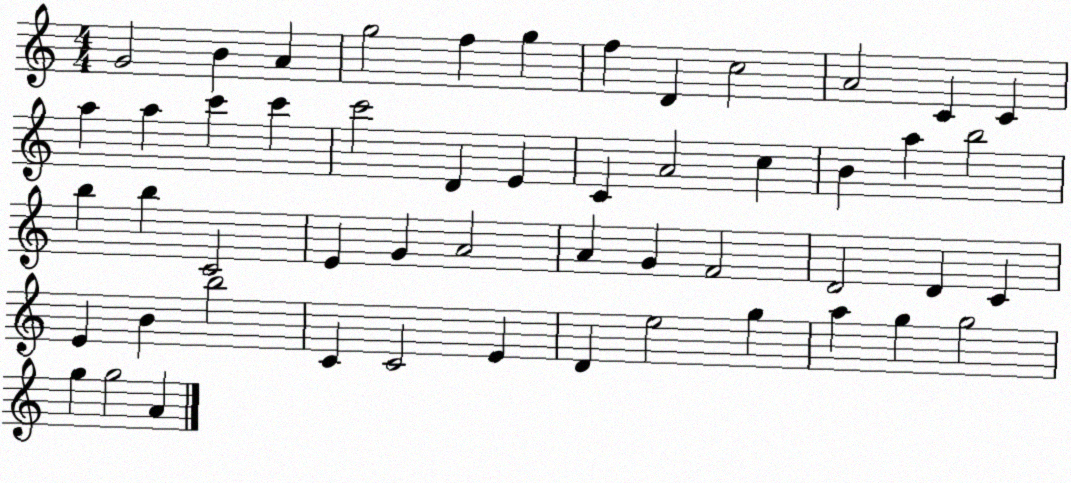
X:1
T:
M:4/4
L:1/8
K:C
G4 B2 A2 | g4 f2 g2 | f2 D2 c4 | A4 C2 C2 |
a2 a2 c'2 c'2 | c'4 D2 E2 | C2 A4 c2 | B2 a2 b4 |
b2 b2 C4 | E2 G2 A4 | A2 G2 F4 | D4 D2 C2 |
E2 B2 b4 | C2 C4 E2 | D2 e4 g2 | a2 g2 g4 |
g2 g4 A2 |]